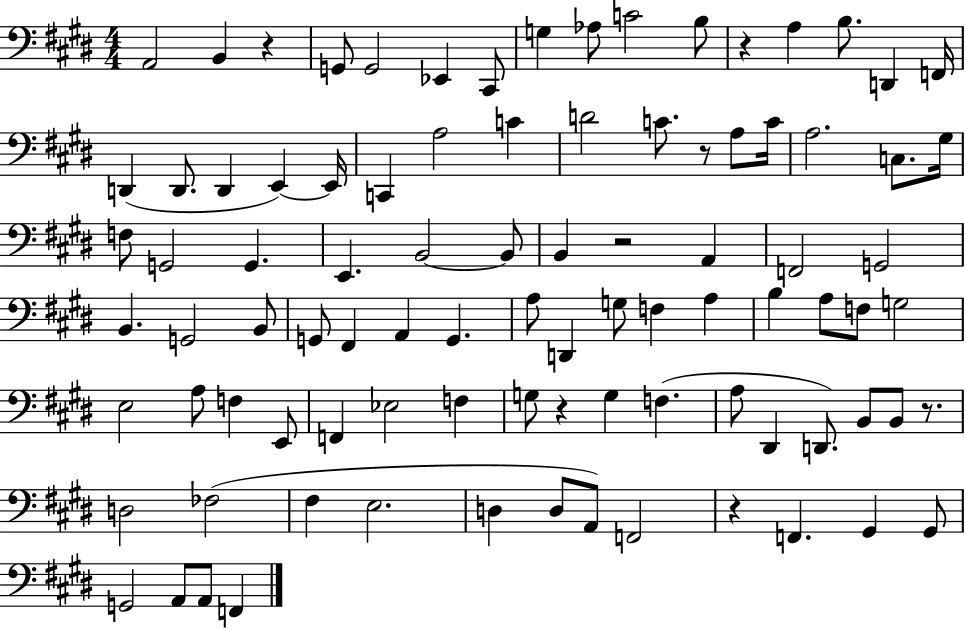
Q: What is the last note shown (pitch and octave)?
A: F2